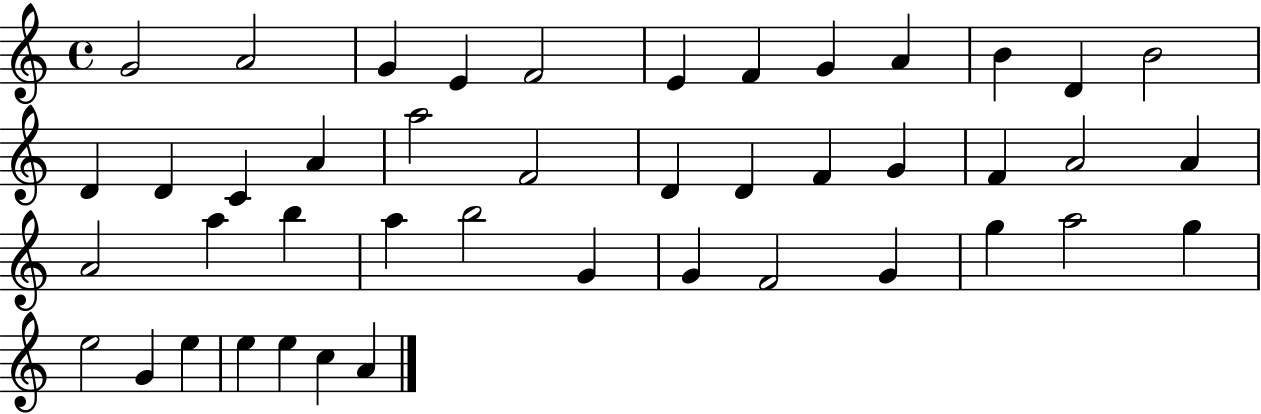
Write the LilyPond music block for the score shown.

{
  \clef treble
  \time 4/4
  \defaultTimeSignature
  \key c \major
  g'2 a'2 | g'4 e'4 f'2 | e'4 f'4 g'4 a'4 | b'4 d'4 b'2 | \break d'4 d'4 c'4 a'4 | a''2 f'2 | d'4 d'4 f'4 g'4 | f'4 a'2 a'4 | \break a'2 a''4 b''4 | a''4 b''2 g'4 | g'4 f'2 g'4 | g''4 a''2 g''4 | \break e''2 g'4 e''4 | e''4 e''4 c''4 a'4 | \bar "|."
}